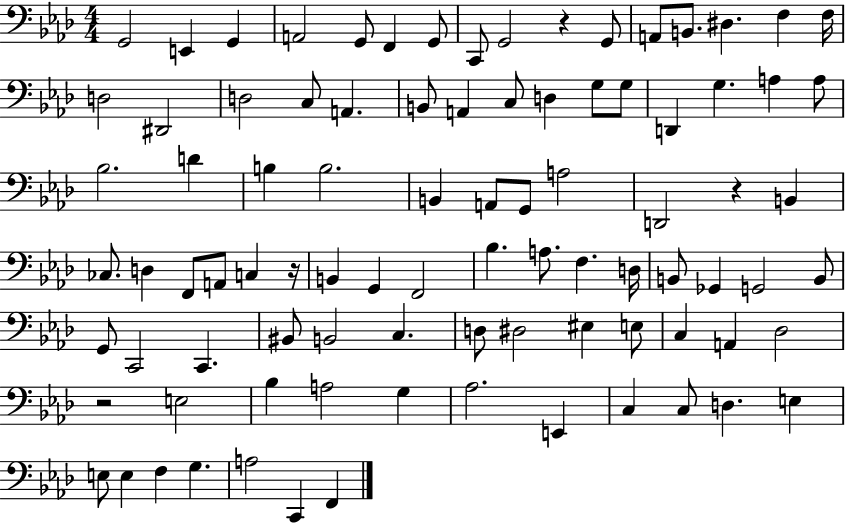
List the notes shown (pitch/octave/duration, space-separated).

G2/h E2/q G2/q A2/h G2/e F2/q G2/e C2/e G2/h R/q G2/e A2/e B2/e. D#3/q. F3/q F3/s D3/h D#2/h D3/h C3/e A2/q. B2/e A2/q C3/e D3/q G3/e G3/e D2/q G3/q. A3/q A3/e Bb3/h. D4/q B3/q B3/h. B2/q A2/e G2/e A3/h D2/h R/q B2/q Cb3/e. D3/q F2/e A2/e C3/q R/s B2/q G2/q F2/h Bb3/q. A3/e. F3/q. D3/s B2/e Gb2/q G2/h B2/e G2/e C2/h C2/q. B#2/e B2/h C3/q. D3/e D#3/h E#3/q E3/e C3/q A2/q Db3/h R/h E3/h Bb3/q A3/h G3/q Ab3/h. E2/q C3/q C3/e D3/q. E3/q E3/e E3/q F3/q G3/q. A3/h C2/q F2/q